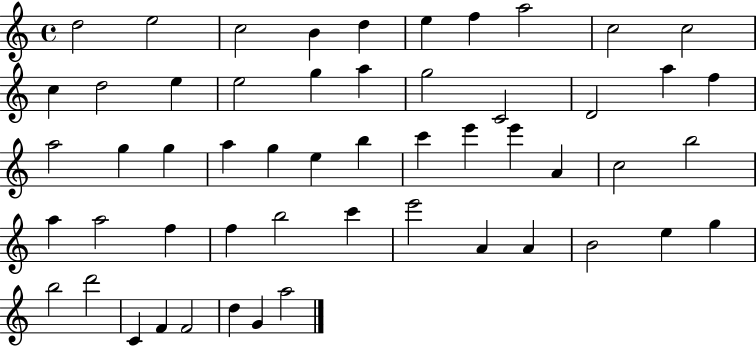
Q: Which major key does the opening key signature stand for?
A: C major